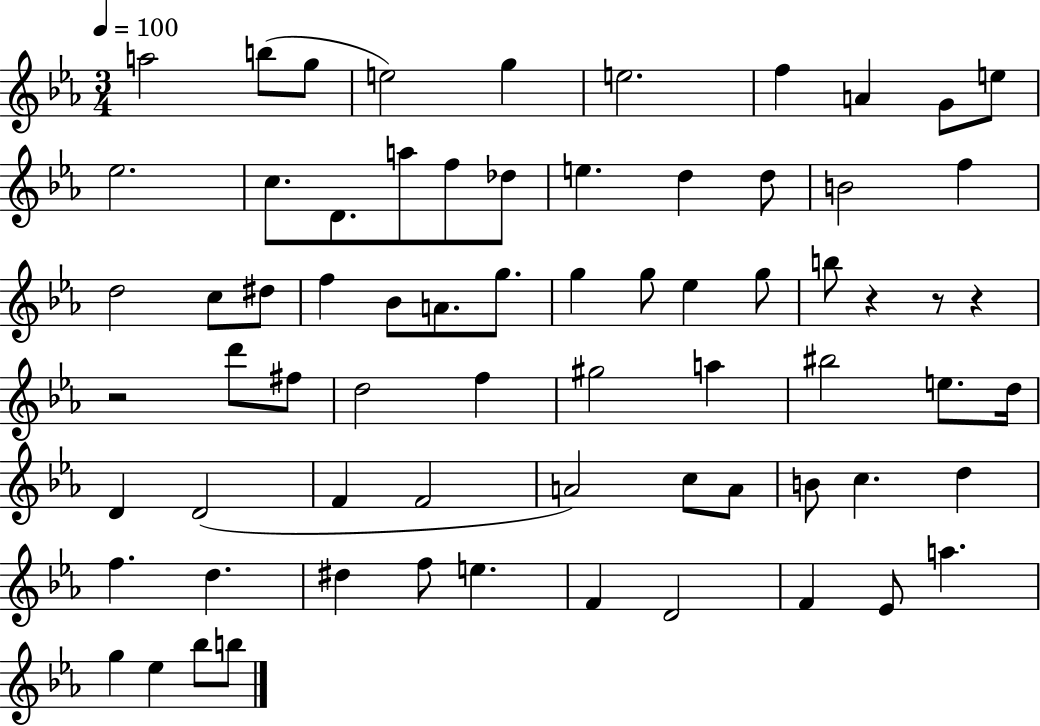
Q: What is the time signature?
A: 3/4